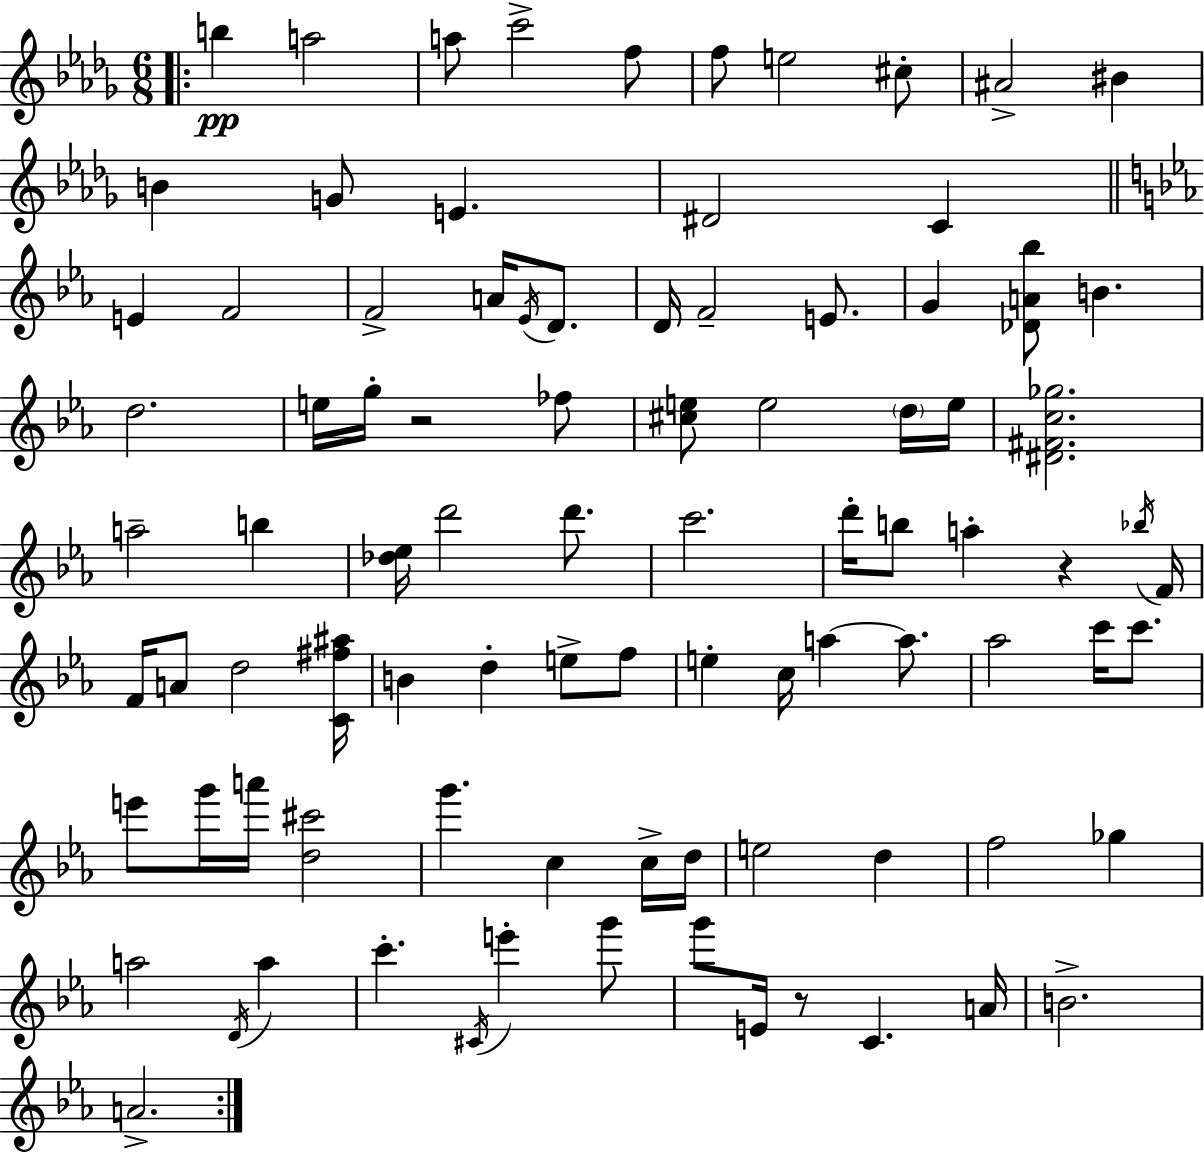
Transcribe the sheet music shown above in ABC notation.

X:1
T:
M:6/8
L:1/8
K:Bbm
|: !pp!=b2 =a4 | =a !accent!c'4 f | f =e4 .^c | !accent!^A4 ^B2 |
=B2 =G =E3 | ^D4 C2 ||
K:Eb
=E2 F4 | !accent!F4 =A/2 {/E/2} D3/2 | D/2 !tenuto!F4 =E3/2 | G2 [_D=Ab] =B3 |
d6 | =e/2 .g/2 z4 _f | [^c=e] =e4 d/2 =e/2 | [^D^Fc_g]6 |
!tenuto!=a4 =b2 | [_de]/2 =d'4 =d'3/2 | c'6 | .d'/2 =b .=a2 z2 {/_b/2} F/2 |
F/2 =A d4 [C^f^a]/2 | =B2 .d2 !accent!=e f | .=e2 c/2 =a2- =a3/2 | a4 c'/2 c'3/2 |
=e' g'/2 =a'/2 [d^c']4 | g'3 c2 !accent!c/2 d/2 | =e4 d2 | f4 _g2 |
=a4 {/D/2} =a2 | .c'3 {/^C/2} .=e'2 g' | g' =E/2 z C3 =A/2 | !accent!=B6 |
!accent!=A6 :|